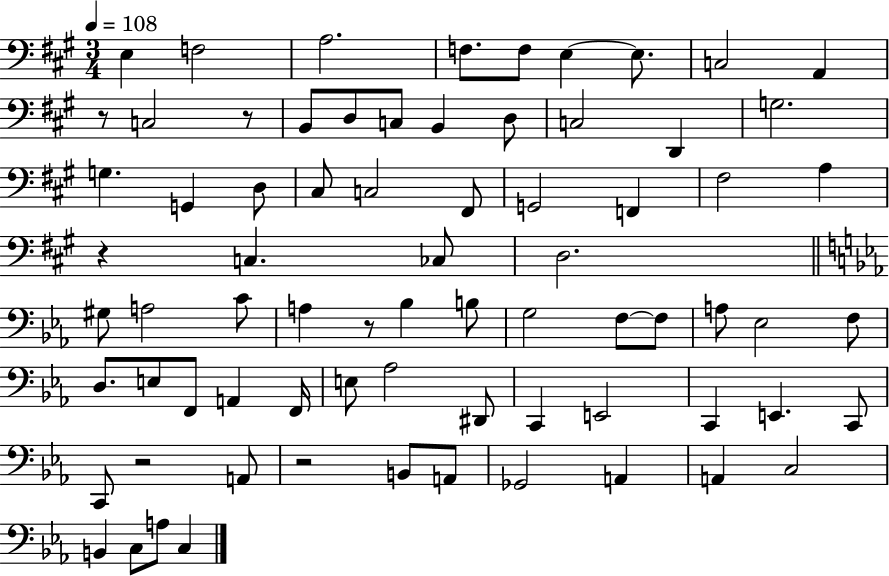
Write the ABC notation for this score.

X:1
T:
M:3/4
L:1/8
Q:1/4=108
K:A clef=bass
E,2 =F,4 | A,6 | =F,3/2 =F, E,2- E,3/2 | =C,4 A,,2 |
z =C,4 z | B,, D, =C, B,,2 D, | =C,4 D,,2 | =G,6 |
=G,3 =G,,2 D, | C, =C,4 F,, | =G,,4 =F,,2 | F,4 A,2 |
z2 =C,3 _C, | D,6 ||
K:Eb clef=bass
^G, =A,4 C | =A,2 z B,2 =B, | G,4 F,- F, | =A, E,4 F, |
D,3/2 =E, F,, =A,,2 F,,/2 | =E, A,4 ^D,, | C,,2 =E,,4 | C,,2 =E,,3 C,, |
C,, z4 =A,, | z4 =B,, =A,, | _G,,4 =A,,2 | =A,,2 C,4 |
=B,,2 C, =A, C,2 |]